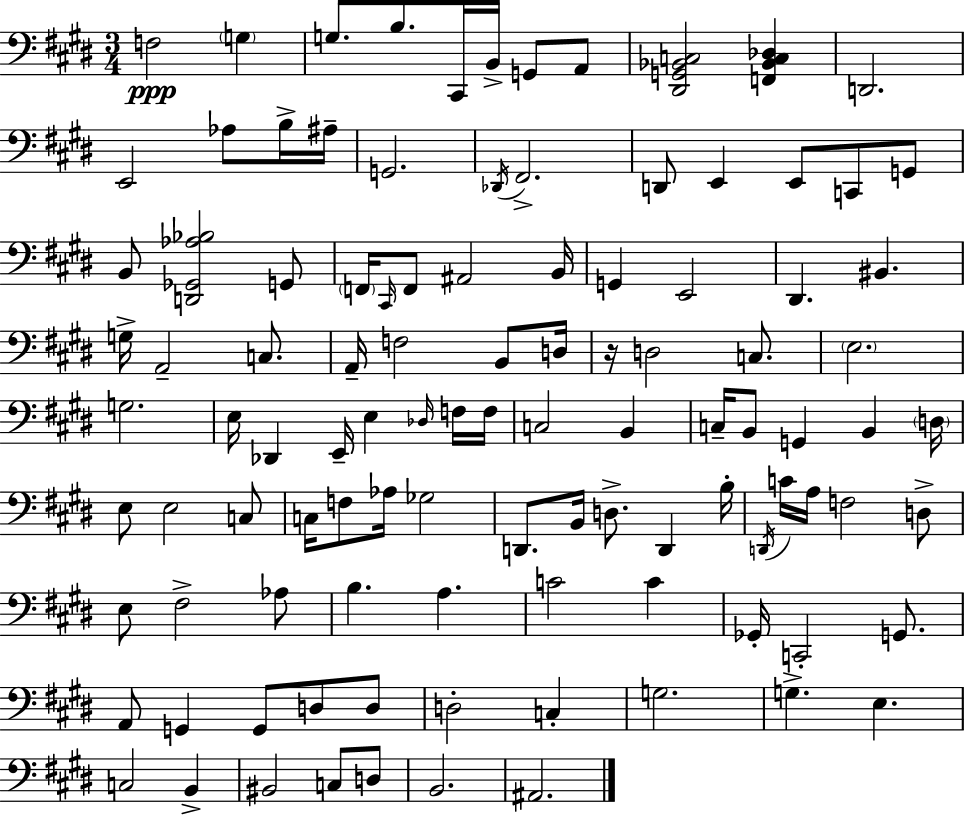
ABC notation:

X:1
T:
M:3/4
L:1/8
K:E clef=bass
!ppp!=F,4 =G,2 | =G,3/2 B,3/2 C,,/2 !accent!B,,/2 =G,, A,, | [D,,=G,,_B,,=C,]4 [=F,,_B,,=C,_D,]2 | =D,,6 |
E,,4 _A, !accent!B,/2 !tenuto!^A,/2 | =G,,6 | {/_D,,/2} !accent!F,,6 | =D,, E,,2 E,, =C,, =G,, |
B,, [=D,,_G,,_A,_B,]4 =G,, | =F,,/2 {C,,/2} =F,, ^A,,4 B,,/2 | =G,,2 E,,4 | D,,3 ^B,,3 |
!accent!=G,/2 !tenuto!A,,4 =C,3/2 | !tenuto!A,,/2 =F,4 B,, =D,/2 | z/2 =D,4 =C,3/2 | E,6 |
=G,6 | E,/2 _D,,2 !tenuto!E,,/2 E,2 {_D,/2} =F,/2 =F,/2 | =C,4 B,,2 | !tenuto!=C,/2 B,, =G,,2 B,,2 =D,/2 |
E, E,4 =C, | =C,/2 =F, _A,/2 _G,4 | =D,,3/2 B,,/2 !accent!=D,3/2 =D,,2 .B,/2 | {/=D,,/2} =C/2 A,/2 =F,4 !accent!=D, |
E, !accent!F,4 _A, | B,3 A,3 | =C4 =C2 | ._G,,/2 .=C,,4 =G,,3/2 |
A,, =G,,2 =G,, =D, =D, | .=D,4 .=C,2 | =G,6 | !accent!=G,3 E,3 |
=C,4 !accent!B,,2 | ^B,,4 =C, =D, | B,,6 | ^A,,6 |]